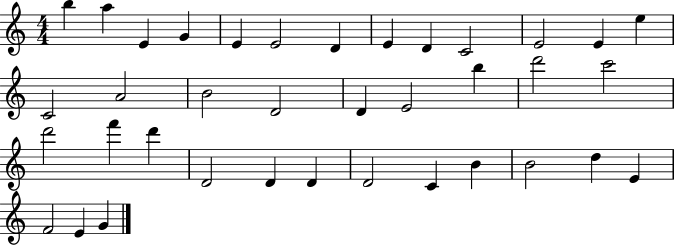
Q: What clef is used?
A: treble